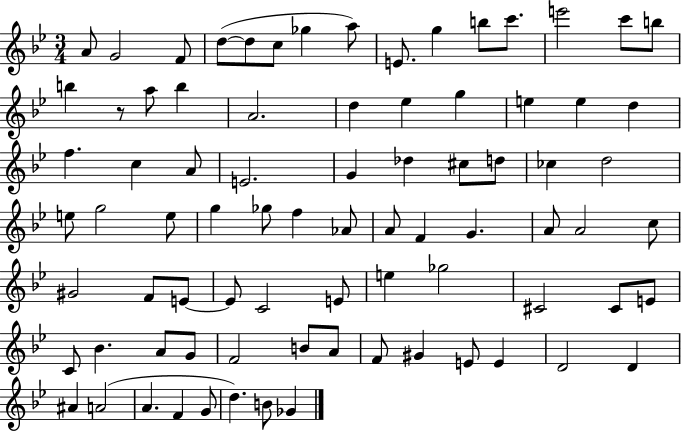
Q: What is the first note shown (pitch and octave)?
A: A4